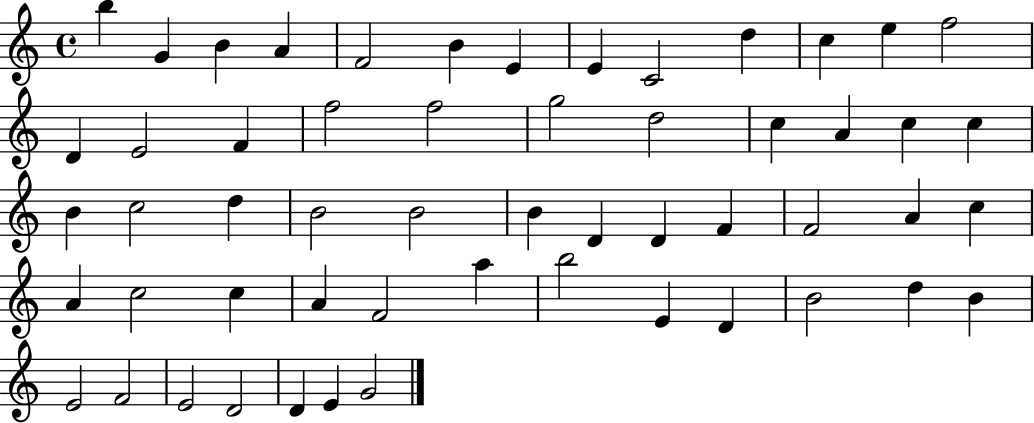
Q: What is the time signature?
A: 4/4